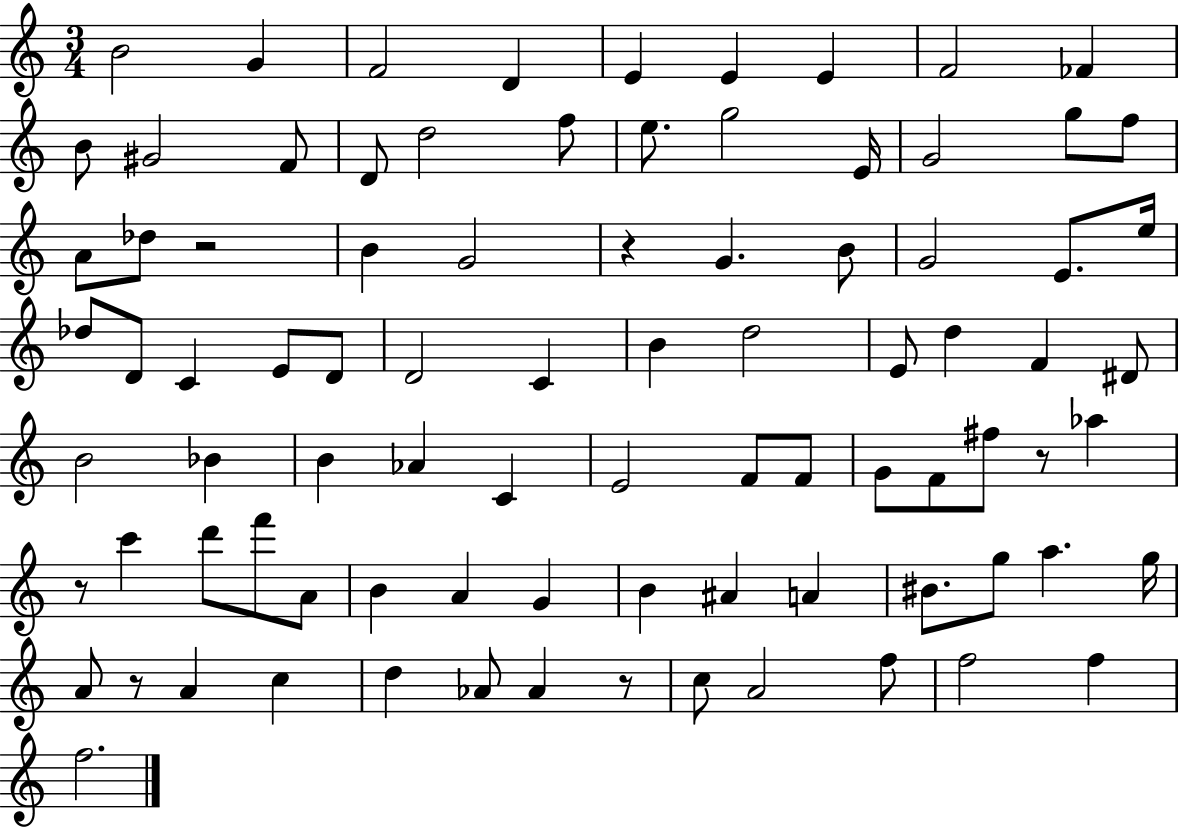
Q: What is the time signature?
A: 3/4